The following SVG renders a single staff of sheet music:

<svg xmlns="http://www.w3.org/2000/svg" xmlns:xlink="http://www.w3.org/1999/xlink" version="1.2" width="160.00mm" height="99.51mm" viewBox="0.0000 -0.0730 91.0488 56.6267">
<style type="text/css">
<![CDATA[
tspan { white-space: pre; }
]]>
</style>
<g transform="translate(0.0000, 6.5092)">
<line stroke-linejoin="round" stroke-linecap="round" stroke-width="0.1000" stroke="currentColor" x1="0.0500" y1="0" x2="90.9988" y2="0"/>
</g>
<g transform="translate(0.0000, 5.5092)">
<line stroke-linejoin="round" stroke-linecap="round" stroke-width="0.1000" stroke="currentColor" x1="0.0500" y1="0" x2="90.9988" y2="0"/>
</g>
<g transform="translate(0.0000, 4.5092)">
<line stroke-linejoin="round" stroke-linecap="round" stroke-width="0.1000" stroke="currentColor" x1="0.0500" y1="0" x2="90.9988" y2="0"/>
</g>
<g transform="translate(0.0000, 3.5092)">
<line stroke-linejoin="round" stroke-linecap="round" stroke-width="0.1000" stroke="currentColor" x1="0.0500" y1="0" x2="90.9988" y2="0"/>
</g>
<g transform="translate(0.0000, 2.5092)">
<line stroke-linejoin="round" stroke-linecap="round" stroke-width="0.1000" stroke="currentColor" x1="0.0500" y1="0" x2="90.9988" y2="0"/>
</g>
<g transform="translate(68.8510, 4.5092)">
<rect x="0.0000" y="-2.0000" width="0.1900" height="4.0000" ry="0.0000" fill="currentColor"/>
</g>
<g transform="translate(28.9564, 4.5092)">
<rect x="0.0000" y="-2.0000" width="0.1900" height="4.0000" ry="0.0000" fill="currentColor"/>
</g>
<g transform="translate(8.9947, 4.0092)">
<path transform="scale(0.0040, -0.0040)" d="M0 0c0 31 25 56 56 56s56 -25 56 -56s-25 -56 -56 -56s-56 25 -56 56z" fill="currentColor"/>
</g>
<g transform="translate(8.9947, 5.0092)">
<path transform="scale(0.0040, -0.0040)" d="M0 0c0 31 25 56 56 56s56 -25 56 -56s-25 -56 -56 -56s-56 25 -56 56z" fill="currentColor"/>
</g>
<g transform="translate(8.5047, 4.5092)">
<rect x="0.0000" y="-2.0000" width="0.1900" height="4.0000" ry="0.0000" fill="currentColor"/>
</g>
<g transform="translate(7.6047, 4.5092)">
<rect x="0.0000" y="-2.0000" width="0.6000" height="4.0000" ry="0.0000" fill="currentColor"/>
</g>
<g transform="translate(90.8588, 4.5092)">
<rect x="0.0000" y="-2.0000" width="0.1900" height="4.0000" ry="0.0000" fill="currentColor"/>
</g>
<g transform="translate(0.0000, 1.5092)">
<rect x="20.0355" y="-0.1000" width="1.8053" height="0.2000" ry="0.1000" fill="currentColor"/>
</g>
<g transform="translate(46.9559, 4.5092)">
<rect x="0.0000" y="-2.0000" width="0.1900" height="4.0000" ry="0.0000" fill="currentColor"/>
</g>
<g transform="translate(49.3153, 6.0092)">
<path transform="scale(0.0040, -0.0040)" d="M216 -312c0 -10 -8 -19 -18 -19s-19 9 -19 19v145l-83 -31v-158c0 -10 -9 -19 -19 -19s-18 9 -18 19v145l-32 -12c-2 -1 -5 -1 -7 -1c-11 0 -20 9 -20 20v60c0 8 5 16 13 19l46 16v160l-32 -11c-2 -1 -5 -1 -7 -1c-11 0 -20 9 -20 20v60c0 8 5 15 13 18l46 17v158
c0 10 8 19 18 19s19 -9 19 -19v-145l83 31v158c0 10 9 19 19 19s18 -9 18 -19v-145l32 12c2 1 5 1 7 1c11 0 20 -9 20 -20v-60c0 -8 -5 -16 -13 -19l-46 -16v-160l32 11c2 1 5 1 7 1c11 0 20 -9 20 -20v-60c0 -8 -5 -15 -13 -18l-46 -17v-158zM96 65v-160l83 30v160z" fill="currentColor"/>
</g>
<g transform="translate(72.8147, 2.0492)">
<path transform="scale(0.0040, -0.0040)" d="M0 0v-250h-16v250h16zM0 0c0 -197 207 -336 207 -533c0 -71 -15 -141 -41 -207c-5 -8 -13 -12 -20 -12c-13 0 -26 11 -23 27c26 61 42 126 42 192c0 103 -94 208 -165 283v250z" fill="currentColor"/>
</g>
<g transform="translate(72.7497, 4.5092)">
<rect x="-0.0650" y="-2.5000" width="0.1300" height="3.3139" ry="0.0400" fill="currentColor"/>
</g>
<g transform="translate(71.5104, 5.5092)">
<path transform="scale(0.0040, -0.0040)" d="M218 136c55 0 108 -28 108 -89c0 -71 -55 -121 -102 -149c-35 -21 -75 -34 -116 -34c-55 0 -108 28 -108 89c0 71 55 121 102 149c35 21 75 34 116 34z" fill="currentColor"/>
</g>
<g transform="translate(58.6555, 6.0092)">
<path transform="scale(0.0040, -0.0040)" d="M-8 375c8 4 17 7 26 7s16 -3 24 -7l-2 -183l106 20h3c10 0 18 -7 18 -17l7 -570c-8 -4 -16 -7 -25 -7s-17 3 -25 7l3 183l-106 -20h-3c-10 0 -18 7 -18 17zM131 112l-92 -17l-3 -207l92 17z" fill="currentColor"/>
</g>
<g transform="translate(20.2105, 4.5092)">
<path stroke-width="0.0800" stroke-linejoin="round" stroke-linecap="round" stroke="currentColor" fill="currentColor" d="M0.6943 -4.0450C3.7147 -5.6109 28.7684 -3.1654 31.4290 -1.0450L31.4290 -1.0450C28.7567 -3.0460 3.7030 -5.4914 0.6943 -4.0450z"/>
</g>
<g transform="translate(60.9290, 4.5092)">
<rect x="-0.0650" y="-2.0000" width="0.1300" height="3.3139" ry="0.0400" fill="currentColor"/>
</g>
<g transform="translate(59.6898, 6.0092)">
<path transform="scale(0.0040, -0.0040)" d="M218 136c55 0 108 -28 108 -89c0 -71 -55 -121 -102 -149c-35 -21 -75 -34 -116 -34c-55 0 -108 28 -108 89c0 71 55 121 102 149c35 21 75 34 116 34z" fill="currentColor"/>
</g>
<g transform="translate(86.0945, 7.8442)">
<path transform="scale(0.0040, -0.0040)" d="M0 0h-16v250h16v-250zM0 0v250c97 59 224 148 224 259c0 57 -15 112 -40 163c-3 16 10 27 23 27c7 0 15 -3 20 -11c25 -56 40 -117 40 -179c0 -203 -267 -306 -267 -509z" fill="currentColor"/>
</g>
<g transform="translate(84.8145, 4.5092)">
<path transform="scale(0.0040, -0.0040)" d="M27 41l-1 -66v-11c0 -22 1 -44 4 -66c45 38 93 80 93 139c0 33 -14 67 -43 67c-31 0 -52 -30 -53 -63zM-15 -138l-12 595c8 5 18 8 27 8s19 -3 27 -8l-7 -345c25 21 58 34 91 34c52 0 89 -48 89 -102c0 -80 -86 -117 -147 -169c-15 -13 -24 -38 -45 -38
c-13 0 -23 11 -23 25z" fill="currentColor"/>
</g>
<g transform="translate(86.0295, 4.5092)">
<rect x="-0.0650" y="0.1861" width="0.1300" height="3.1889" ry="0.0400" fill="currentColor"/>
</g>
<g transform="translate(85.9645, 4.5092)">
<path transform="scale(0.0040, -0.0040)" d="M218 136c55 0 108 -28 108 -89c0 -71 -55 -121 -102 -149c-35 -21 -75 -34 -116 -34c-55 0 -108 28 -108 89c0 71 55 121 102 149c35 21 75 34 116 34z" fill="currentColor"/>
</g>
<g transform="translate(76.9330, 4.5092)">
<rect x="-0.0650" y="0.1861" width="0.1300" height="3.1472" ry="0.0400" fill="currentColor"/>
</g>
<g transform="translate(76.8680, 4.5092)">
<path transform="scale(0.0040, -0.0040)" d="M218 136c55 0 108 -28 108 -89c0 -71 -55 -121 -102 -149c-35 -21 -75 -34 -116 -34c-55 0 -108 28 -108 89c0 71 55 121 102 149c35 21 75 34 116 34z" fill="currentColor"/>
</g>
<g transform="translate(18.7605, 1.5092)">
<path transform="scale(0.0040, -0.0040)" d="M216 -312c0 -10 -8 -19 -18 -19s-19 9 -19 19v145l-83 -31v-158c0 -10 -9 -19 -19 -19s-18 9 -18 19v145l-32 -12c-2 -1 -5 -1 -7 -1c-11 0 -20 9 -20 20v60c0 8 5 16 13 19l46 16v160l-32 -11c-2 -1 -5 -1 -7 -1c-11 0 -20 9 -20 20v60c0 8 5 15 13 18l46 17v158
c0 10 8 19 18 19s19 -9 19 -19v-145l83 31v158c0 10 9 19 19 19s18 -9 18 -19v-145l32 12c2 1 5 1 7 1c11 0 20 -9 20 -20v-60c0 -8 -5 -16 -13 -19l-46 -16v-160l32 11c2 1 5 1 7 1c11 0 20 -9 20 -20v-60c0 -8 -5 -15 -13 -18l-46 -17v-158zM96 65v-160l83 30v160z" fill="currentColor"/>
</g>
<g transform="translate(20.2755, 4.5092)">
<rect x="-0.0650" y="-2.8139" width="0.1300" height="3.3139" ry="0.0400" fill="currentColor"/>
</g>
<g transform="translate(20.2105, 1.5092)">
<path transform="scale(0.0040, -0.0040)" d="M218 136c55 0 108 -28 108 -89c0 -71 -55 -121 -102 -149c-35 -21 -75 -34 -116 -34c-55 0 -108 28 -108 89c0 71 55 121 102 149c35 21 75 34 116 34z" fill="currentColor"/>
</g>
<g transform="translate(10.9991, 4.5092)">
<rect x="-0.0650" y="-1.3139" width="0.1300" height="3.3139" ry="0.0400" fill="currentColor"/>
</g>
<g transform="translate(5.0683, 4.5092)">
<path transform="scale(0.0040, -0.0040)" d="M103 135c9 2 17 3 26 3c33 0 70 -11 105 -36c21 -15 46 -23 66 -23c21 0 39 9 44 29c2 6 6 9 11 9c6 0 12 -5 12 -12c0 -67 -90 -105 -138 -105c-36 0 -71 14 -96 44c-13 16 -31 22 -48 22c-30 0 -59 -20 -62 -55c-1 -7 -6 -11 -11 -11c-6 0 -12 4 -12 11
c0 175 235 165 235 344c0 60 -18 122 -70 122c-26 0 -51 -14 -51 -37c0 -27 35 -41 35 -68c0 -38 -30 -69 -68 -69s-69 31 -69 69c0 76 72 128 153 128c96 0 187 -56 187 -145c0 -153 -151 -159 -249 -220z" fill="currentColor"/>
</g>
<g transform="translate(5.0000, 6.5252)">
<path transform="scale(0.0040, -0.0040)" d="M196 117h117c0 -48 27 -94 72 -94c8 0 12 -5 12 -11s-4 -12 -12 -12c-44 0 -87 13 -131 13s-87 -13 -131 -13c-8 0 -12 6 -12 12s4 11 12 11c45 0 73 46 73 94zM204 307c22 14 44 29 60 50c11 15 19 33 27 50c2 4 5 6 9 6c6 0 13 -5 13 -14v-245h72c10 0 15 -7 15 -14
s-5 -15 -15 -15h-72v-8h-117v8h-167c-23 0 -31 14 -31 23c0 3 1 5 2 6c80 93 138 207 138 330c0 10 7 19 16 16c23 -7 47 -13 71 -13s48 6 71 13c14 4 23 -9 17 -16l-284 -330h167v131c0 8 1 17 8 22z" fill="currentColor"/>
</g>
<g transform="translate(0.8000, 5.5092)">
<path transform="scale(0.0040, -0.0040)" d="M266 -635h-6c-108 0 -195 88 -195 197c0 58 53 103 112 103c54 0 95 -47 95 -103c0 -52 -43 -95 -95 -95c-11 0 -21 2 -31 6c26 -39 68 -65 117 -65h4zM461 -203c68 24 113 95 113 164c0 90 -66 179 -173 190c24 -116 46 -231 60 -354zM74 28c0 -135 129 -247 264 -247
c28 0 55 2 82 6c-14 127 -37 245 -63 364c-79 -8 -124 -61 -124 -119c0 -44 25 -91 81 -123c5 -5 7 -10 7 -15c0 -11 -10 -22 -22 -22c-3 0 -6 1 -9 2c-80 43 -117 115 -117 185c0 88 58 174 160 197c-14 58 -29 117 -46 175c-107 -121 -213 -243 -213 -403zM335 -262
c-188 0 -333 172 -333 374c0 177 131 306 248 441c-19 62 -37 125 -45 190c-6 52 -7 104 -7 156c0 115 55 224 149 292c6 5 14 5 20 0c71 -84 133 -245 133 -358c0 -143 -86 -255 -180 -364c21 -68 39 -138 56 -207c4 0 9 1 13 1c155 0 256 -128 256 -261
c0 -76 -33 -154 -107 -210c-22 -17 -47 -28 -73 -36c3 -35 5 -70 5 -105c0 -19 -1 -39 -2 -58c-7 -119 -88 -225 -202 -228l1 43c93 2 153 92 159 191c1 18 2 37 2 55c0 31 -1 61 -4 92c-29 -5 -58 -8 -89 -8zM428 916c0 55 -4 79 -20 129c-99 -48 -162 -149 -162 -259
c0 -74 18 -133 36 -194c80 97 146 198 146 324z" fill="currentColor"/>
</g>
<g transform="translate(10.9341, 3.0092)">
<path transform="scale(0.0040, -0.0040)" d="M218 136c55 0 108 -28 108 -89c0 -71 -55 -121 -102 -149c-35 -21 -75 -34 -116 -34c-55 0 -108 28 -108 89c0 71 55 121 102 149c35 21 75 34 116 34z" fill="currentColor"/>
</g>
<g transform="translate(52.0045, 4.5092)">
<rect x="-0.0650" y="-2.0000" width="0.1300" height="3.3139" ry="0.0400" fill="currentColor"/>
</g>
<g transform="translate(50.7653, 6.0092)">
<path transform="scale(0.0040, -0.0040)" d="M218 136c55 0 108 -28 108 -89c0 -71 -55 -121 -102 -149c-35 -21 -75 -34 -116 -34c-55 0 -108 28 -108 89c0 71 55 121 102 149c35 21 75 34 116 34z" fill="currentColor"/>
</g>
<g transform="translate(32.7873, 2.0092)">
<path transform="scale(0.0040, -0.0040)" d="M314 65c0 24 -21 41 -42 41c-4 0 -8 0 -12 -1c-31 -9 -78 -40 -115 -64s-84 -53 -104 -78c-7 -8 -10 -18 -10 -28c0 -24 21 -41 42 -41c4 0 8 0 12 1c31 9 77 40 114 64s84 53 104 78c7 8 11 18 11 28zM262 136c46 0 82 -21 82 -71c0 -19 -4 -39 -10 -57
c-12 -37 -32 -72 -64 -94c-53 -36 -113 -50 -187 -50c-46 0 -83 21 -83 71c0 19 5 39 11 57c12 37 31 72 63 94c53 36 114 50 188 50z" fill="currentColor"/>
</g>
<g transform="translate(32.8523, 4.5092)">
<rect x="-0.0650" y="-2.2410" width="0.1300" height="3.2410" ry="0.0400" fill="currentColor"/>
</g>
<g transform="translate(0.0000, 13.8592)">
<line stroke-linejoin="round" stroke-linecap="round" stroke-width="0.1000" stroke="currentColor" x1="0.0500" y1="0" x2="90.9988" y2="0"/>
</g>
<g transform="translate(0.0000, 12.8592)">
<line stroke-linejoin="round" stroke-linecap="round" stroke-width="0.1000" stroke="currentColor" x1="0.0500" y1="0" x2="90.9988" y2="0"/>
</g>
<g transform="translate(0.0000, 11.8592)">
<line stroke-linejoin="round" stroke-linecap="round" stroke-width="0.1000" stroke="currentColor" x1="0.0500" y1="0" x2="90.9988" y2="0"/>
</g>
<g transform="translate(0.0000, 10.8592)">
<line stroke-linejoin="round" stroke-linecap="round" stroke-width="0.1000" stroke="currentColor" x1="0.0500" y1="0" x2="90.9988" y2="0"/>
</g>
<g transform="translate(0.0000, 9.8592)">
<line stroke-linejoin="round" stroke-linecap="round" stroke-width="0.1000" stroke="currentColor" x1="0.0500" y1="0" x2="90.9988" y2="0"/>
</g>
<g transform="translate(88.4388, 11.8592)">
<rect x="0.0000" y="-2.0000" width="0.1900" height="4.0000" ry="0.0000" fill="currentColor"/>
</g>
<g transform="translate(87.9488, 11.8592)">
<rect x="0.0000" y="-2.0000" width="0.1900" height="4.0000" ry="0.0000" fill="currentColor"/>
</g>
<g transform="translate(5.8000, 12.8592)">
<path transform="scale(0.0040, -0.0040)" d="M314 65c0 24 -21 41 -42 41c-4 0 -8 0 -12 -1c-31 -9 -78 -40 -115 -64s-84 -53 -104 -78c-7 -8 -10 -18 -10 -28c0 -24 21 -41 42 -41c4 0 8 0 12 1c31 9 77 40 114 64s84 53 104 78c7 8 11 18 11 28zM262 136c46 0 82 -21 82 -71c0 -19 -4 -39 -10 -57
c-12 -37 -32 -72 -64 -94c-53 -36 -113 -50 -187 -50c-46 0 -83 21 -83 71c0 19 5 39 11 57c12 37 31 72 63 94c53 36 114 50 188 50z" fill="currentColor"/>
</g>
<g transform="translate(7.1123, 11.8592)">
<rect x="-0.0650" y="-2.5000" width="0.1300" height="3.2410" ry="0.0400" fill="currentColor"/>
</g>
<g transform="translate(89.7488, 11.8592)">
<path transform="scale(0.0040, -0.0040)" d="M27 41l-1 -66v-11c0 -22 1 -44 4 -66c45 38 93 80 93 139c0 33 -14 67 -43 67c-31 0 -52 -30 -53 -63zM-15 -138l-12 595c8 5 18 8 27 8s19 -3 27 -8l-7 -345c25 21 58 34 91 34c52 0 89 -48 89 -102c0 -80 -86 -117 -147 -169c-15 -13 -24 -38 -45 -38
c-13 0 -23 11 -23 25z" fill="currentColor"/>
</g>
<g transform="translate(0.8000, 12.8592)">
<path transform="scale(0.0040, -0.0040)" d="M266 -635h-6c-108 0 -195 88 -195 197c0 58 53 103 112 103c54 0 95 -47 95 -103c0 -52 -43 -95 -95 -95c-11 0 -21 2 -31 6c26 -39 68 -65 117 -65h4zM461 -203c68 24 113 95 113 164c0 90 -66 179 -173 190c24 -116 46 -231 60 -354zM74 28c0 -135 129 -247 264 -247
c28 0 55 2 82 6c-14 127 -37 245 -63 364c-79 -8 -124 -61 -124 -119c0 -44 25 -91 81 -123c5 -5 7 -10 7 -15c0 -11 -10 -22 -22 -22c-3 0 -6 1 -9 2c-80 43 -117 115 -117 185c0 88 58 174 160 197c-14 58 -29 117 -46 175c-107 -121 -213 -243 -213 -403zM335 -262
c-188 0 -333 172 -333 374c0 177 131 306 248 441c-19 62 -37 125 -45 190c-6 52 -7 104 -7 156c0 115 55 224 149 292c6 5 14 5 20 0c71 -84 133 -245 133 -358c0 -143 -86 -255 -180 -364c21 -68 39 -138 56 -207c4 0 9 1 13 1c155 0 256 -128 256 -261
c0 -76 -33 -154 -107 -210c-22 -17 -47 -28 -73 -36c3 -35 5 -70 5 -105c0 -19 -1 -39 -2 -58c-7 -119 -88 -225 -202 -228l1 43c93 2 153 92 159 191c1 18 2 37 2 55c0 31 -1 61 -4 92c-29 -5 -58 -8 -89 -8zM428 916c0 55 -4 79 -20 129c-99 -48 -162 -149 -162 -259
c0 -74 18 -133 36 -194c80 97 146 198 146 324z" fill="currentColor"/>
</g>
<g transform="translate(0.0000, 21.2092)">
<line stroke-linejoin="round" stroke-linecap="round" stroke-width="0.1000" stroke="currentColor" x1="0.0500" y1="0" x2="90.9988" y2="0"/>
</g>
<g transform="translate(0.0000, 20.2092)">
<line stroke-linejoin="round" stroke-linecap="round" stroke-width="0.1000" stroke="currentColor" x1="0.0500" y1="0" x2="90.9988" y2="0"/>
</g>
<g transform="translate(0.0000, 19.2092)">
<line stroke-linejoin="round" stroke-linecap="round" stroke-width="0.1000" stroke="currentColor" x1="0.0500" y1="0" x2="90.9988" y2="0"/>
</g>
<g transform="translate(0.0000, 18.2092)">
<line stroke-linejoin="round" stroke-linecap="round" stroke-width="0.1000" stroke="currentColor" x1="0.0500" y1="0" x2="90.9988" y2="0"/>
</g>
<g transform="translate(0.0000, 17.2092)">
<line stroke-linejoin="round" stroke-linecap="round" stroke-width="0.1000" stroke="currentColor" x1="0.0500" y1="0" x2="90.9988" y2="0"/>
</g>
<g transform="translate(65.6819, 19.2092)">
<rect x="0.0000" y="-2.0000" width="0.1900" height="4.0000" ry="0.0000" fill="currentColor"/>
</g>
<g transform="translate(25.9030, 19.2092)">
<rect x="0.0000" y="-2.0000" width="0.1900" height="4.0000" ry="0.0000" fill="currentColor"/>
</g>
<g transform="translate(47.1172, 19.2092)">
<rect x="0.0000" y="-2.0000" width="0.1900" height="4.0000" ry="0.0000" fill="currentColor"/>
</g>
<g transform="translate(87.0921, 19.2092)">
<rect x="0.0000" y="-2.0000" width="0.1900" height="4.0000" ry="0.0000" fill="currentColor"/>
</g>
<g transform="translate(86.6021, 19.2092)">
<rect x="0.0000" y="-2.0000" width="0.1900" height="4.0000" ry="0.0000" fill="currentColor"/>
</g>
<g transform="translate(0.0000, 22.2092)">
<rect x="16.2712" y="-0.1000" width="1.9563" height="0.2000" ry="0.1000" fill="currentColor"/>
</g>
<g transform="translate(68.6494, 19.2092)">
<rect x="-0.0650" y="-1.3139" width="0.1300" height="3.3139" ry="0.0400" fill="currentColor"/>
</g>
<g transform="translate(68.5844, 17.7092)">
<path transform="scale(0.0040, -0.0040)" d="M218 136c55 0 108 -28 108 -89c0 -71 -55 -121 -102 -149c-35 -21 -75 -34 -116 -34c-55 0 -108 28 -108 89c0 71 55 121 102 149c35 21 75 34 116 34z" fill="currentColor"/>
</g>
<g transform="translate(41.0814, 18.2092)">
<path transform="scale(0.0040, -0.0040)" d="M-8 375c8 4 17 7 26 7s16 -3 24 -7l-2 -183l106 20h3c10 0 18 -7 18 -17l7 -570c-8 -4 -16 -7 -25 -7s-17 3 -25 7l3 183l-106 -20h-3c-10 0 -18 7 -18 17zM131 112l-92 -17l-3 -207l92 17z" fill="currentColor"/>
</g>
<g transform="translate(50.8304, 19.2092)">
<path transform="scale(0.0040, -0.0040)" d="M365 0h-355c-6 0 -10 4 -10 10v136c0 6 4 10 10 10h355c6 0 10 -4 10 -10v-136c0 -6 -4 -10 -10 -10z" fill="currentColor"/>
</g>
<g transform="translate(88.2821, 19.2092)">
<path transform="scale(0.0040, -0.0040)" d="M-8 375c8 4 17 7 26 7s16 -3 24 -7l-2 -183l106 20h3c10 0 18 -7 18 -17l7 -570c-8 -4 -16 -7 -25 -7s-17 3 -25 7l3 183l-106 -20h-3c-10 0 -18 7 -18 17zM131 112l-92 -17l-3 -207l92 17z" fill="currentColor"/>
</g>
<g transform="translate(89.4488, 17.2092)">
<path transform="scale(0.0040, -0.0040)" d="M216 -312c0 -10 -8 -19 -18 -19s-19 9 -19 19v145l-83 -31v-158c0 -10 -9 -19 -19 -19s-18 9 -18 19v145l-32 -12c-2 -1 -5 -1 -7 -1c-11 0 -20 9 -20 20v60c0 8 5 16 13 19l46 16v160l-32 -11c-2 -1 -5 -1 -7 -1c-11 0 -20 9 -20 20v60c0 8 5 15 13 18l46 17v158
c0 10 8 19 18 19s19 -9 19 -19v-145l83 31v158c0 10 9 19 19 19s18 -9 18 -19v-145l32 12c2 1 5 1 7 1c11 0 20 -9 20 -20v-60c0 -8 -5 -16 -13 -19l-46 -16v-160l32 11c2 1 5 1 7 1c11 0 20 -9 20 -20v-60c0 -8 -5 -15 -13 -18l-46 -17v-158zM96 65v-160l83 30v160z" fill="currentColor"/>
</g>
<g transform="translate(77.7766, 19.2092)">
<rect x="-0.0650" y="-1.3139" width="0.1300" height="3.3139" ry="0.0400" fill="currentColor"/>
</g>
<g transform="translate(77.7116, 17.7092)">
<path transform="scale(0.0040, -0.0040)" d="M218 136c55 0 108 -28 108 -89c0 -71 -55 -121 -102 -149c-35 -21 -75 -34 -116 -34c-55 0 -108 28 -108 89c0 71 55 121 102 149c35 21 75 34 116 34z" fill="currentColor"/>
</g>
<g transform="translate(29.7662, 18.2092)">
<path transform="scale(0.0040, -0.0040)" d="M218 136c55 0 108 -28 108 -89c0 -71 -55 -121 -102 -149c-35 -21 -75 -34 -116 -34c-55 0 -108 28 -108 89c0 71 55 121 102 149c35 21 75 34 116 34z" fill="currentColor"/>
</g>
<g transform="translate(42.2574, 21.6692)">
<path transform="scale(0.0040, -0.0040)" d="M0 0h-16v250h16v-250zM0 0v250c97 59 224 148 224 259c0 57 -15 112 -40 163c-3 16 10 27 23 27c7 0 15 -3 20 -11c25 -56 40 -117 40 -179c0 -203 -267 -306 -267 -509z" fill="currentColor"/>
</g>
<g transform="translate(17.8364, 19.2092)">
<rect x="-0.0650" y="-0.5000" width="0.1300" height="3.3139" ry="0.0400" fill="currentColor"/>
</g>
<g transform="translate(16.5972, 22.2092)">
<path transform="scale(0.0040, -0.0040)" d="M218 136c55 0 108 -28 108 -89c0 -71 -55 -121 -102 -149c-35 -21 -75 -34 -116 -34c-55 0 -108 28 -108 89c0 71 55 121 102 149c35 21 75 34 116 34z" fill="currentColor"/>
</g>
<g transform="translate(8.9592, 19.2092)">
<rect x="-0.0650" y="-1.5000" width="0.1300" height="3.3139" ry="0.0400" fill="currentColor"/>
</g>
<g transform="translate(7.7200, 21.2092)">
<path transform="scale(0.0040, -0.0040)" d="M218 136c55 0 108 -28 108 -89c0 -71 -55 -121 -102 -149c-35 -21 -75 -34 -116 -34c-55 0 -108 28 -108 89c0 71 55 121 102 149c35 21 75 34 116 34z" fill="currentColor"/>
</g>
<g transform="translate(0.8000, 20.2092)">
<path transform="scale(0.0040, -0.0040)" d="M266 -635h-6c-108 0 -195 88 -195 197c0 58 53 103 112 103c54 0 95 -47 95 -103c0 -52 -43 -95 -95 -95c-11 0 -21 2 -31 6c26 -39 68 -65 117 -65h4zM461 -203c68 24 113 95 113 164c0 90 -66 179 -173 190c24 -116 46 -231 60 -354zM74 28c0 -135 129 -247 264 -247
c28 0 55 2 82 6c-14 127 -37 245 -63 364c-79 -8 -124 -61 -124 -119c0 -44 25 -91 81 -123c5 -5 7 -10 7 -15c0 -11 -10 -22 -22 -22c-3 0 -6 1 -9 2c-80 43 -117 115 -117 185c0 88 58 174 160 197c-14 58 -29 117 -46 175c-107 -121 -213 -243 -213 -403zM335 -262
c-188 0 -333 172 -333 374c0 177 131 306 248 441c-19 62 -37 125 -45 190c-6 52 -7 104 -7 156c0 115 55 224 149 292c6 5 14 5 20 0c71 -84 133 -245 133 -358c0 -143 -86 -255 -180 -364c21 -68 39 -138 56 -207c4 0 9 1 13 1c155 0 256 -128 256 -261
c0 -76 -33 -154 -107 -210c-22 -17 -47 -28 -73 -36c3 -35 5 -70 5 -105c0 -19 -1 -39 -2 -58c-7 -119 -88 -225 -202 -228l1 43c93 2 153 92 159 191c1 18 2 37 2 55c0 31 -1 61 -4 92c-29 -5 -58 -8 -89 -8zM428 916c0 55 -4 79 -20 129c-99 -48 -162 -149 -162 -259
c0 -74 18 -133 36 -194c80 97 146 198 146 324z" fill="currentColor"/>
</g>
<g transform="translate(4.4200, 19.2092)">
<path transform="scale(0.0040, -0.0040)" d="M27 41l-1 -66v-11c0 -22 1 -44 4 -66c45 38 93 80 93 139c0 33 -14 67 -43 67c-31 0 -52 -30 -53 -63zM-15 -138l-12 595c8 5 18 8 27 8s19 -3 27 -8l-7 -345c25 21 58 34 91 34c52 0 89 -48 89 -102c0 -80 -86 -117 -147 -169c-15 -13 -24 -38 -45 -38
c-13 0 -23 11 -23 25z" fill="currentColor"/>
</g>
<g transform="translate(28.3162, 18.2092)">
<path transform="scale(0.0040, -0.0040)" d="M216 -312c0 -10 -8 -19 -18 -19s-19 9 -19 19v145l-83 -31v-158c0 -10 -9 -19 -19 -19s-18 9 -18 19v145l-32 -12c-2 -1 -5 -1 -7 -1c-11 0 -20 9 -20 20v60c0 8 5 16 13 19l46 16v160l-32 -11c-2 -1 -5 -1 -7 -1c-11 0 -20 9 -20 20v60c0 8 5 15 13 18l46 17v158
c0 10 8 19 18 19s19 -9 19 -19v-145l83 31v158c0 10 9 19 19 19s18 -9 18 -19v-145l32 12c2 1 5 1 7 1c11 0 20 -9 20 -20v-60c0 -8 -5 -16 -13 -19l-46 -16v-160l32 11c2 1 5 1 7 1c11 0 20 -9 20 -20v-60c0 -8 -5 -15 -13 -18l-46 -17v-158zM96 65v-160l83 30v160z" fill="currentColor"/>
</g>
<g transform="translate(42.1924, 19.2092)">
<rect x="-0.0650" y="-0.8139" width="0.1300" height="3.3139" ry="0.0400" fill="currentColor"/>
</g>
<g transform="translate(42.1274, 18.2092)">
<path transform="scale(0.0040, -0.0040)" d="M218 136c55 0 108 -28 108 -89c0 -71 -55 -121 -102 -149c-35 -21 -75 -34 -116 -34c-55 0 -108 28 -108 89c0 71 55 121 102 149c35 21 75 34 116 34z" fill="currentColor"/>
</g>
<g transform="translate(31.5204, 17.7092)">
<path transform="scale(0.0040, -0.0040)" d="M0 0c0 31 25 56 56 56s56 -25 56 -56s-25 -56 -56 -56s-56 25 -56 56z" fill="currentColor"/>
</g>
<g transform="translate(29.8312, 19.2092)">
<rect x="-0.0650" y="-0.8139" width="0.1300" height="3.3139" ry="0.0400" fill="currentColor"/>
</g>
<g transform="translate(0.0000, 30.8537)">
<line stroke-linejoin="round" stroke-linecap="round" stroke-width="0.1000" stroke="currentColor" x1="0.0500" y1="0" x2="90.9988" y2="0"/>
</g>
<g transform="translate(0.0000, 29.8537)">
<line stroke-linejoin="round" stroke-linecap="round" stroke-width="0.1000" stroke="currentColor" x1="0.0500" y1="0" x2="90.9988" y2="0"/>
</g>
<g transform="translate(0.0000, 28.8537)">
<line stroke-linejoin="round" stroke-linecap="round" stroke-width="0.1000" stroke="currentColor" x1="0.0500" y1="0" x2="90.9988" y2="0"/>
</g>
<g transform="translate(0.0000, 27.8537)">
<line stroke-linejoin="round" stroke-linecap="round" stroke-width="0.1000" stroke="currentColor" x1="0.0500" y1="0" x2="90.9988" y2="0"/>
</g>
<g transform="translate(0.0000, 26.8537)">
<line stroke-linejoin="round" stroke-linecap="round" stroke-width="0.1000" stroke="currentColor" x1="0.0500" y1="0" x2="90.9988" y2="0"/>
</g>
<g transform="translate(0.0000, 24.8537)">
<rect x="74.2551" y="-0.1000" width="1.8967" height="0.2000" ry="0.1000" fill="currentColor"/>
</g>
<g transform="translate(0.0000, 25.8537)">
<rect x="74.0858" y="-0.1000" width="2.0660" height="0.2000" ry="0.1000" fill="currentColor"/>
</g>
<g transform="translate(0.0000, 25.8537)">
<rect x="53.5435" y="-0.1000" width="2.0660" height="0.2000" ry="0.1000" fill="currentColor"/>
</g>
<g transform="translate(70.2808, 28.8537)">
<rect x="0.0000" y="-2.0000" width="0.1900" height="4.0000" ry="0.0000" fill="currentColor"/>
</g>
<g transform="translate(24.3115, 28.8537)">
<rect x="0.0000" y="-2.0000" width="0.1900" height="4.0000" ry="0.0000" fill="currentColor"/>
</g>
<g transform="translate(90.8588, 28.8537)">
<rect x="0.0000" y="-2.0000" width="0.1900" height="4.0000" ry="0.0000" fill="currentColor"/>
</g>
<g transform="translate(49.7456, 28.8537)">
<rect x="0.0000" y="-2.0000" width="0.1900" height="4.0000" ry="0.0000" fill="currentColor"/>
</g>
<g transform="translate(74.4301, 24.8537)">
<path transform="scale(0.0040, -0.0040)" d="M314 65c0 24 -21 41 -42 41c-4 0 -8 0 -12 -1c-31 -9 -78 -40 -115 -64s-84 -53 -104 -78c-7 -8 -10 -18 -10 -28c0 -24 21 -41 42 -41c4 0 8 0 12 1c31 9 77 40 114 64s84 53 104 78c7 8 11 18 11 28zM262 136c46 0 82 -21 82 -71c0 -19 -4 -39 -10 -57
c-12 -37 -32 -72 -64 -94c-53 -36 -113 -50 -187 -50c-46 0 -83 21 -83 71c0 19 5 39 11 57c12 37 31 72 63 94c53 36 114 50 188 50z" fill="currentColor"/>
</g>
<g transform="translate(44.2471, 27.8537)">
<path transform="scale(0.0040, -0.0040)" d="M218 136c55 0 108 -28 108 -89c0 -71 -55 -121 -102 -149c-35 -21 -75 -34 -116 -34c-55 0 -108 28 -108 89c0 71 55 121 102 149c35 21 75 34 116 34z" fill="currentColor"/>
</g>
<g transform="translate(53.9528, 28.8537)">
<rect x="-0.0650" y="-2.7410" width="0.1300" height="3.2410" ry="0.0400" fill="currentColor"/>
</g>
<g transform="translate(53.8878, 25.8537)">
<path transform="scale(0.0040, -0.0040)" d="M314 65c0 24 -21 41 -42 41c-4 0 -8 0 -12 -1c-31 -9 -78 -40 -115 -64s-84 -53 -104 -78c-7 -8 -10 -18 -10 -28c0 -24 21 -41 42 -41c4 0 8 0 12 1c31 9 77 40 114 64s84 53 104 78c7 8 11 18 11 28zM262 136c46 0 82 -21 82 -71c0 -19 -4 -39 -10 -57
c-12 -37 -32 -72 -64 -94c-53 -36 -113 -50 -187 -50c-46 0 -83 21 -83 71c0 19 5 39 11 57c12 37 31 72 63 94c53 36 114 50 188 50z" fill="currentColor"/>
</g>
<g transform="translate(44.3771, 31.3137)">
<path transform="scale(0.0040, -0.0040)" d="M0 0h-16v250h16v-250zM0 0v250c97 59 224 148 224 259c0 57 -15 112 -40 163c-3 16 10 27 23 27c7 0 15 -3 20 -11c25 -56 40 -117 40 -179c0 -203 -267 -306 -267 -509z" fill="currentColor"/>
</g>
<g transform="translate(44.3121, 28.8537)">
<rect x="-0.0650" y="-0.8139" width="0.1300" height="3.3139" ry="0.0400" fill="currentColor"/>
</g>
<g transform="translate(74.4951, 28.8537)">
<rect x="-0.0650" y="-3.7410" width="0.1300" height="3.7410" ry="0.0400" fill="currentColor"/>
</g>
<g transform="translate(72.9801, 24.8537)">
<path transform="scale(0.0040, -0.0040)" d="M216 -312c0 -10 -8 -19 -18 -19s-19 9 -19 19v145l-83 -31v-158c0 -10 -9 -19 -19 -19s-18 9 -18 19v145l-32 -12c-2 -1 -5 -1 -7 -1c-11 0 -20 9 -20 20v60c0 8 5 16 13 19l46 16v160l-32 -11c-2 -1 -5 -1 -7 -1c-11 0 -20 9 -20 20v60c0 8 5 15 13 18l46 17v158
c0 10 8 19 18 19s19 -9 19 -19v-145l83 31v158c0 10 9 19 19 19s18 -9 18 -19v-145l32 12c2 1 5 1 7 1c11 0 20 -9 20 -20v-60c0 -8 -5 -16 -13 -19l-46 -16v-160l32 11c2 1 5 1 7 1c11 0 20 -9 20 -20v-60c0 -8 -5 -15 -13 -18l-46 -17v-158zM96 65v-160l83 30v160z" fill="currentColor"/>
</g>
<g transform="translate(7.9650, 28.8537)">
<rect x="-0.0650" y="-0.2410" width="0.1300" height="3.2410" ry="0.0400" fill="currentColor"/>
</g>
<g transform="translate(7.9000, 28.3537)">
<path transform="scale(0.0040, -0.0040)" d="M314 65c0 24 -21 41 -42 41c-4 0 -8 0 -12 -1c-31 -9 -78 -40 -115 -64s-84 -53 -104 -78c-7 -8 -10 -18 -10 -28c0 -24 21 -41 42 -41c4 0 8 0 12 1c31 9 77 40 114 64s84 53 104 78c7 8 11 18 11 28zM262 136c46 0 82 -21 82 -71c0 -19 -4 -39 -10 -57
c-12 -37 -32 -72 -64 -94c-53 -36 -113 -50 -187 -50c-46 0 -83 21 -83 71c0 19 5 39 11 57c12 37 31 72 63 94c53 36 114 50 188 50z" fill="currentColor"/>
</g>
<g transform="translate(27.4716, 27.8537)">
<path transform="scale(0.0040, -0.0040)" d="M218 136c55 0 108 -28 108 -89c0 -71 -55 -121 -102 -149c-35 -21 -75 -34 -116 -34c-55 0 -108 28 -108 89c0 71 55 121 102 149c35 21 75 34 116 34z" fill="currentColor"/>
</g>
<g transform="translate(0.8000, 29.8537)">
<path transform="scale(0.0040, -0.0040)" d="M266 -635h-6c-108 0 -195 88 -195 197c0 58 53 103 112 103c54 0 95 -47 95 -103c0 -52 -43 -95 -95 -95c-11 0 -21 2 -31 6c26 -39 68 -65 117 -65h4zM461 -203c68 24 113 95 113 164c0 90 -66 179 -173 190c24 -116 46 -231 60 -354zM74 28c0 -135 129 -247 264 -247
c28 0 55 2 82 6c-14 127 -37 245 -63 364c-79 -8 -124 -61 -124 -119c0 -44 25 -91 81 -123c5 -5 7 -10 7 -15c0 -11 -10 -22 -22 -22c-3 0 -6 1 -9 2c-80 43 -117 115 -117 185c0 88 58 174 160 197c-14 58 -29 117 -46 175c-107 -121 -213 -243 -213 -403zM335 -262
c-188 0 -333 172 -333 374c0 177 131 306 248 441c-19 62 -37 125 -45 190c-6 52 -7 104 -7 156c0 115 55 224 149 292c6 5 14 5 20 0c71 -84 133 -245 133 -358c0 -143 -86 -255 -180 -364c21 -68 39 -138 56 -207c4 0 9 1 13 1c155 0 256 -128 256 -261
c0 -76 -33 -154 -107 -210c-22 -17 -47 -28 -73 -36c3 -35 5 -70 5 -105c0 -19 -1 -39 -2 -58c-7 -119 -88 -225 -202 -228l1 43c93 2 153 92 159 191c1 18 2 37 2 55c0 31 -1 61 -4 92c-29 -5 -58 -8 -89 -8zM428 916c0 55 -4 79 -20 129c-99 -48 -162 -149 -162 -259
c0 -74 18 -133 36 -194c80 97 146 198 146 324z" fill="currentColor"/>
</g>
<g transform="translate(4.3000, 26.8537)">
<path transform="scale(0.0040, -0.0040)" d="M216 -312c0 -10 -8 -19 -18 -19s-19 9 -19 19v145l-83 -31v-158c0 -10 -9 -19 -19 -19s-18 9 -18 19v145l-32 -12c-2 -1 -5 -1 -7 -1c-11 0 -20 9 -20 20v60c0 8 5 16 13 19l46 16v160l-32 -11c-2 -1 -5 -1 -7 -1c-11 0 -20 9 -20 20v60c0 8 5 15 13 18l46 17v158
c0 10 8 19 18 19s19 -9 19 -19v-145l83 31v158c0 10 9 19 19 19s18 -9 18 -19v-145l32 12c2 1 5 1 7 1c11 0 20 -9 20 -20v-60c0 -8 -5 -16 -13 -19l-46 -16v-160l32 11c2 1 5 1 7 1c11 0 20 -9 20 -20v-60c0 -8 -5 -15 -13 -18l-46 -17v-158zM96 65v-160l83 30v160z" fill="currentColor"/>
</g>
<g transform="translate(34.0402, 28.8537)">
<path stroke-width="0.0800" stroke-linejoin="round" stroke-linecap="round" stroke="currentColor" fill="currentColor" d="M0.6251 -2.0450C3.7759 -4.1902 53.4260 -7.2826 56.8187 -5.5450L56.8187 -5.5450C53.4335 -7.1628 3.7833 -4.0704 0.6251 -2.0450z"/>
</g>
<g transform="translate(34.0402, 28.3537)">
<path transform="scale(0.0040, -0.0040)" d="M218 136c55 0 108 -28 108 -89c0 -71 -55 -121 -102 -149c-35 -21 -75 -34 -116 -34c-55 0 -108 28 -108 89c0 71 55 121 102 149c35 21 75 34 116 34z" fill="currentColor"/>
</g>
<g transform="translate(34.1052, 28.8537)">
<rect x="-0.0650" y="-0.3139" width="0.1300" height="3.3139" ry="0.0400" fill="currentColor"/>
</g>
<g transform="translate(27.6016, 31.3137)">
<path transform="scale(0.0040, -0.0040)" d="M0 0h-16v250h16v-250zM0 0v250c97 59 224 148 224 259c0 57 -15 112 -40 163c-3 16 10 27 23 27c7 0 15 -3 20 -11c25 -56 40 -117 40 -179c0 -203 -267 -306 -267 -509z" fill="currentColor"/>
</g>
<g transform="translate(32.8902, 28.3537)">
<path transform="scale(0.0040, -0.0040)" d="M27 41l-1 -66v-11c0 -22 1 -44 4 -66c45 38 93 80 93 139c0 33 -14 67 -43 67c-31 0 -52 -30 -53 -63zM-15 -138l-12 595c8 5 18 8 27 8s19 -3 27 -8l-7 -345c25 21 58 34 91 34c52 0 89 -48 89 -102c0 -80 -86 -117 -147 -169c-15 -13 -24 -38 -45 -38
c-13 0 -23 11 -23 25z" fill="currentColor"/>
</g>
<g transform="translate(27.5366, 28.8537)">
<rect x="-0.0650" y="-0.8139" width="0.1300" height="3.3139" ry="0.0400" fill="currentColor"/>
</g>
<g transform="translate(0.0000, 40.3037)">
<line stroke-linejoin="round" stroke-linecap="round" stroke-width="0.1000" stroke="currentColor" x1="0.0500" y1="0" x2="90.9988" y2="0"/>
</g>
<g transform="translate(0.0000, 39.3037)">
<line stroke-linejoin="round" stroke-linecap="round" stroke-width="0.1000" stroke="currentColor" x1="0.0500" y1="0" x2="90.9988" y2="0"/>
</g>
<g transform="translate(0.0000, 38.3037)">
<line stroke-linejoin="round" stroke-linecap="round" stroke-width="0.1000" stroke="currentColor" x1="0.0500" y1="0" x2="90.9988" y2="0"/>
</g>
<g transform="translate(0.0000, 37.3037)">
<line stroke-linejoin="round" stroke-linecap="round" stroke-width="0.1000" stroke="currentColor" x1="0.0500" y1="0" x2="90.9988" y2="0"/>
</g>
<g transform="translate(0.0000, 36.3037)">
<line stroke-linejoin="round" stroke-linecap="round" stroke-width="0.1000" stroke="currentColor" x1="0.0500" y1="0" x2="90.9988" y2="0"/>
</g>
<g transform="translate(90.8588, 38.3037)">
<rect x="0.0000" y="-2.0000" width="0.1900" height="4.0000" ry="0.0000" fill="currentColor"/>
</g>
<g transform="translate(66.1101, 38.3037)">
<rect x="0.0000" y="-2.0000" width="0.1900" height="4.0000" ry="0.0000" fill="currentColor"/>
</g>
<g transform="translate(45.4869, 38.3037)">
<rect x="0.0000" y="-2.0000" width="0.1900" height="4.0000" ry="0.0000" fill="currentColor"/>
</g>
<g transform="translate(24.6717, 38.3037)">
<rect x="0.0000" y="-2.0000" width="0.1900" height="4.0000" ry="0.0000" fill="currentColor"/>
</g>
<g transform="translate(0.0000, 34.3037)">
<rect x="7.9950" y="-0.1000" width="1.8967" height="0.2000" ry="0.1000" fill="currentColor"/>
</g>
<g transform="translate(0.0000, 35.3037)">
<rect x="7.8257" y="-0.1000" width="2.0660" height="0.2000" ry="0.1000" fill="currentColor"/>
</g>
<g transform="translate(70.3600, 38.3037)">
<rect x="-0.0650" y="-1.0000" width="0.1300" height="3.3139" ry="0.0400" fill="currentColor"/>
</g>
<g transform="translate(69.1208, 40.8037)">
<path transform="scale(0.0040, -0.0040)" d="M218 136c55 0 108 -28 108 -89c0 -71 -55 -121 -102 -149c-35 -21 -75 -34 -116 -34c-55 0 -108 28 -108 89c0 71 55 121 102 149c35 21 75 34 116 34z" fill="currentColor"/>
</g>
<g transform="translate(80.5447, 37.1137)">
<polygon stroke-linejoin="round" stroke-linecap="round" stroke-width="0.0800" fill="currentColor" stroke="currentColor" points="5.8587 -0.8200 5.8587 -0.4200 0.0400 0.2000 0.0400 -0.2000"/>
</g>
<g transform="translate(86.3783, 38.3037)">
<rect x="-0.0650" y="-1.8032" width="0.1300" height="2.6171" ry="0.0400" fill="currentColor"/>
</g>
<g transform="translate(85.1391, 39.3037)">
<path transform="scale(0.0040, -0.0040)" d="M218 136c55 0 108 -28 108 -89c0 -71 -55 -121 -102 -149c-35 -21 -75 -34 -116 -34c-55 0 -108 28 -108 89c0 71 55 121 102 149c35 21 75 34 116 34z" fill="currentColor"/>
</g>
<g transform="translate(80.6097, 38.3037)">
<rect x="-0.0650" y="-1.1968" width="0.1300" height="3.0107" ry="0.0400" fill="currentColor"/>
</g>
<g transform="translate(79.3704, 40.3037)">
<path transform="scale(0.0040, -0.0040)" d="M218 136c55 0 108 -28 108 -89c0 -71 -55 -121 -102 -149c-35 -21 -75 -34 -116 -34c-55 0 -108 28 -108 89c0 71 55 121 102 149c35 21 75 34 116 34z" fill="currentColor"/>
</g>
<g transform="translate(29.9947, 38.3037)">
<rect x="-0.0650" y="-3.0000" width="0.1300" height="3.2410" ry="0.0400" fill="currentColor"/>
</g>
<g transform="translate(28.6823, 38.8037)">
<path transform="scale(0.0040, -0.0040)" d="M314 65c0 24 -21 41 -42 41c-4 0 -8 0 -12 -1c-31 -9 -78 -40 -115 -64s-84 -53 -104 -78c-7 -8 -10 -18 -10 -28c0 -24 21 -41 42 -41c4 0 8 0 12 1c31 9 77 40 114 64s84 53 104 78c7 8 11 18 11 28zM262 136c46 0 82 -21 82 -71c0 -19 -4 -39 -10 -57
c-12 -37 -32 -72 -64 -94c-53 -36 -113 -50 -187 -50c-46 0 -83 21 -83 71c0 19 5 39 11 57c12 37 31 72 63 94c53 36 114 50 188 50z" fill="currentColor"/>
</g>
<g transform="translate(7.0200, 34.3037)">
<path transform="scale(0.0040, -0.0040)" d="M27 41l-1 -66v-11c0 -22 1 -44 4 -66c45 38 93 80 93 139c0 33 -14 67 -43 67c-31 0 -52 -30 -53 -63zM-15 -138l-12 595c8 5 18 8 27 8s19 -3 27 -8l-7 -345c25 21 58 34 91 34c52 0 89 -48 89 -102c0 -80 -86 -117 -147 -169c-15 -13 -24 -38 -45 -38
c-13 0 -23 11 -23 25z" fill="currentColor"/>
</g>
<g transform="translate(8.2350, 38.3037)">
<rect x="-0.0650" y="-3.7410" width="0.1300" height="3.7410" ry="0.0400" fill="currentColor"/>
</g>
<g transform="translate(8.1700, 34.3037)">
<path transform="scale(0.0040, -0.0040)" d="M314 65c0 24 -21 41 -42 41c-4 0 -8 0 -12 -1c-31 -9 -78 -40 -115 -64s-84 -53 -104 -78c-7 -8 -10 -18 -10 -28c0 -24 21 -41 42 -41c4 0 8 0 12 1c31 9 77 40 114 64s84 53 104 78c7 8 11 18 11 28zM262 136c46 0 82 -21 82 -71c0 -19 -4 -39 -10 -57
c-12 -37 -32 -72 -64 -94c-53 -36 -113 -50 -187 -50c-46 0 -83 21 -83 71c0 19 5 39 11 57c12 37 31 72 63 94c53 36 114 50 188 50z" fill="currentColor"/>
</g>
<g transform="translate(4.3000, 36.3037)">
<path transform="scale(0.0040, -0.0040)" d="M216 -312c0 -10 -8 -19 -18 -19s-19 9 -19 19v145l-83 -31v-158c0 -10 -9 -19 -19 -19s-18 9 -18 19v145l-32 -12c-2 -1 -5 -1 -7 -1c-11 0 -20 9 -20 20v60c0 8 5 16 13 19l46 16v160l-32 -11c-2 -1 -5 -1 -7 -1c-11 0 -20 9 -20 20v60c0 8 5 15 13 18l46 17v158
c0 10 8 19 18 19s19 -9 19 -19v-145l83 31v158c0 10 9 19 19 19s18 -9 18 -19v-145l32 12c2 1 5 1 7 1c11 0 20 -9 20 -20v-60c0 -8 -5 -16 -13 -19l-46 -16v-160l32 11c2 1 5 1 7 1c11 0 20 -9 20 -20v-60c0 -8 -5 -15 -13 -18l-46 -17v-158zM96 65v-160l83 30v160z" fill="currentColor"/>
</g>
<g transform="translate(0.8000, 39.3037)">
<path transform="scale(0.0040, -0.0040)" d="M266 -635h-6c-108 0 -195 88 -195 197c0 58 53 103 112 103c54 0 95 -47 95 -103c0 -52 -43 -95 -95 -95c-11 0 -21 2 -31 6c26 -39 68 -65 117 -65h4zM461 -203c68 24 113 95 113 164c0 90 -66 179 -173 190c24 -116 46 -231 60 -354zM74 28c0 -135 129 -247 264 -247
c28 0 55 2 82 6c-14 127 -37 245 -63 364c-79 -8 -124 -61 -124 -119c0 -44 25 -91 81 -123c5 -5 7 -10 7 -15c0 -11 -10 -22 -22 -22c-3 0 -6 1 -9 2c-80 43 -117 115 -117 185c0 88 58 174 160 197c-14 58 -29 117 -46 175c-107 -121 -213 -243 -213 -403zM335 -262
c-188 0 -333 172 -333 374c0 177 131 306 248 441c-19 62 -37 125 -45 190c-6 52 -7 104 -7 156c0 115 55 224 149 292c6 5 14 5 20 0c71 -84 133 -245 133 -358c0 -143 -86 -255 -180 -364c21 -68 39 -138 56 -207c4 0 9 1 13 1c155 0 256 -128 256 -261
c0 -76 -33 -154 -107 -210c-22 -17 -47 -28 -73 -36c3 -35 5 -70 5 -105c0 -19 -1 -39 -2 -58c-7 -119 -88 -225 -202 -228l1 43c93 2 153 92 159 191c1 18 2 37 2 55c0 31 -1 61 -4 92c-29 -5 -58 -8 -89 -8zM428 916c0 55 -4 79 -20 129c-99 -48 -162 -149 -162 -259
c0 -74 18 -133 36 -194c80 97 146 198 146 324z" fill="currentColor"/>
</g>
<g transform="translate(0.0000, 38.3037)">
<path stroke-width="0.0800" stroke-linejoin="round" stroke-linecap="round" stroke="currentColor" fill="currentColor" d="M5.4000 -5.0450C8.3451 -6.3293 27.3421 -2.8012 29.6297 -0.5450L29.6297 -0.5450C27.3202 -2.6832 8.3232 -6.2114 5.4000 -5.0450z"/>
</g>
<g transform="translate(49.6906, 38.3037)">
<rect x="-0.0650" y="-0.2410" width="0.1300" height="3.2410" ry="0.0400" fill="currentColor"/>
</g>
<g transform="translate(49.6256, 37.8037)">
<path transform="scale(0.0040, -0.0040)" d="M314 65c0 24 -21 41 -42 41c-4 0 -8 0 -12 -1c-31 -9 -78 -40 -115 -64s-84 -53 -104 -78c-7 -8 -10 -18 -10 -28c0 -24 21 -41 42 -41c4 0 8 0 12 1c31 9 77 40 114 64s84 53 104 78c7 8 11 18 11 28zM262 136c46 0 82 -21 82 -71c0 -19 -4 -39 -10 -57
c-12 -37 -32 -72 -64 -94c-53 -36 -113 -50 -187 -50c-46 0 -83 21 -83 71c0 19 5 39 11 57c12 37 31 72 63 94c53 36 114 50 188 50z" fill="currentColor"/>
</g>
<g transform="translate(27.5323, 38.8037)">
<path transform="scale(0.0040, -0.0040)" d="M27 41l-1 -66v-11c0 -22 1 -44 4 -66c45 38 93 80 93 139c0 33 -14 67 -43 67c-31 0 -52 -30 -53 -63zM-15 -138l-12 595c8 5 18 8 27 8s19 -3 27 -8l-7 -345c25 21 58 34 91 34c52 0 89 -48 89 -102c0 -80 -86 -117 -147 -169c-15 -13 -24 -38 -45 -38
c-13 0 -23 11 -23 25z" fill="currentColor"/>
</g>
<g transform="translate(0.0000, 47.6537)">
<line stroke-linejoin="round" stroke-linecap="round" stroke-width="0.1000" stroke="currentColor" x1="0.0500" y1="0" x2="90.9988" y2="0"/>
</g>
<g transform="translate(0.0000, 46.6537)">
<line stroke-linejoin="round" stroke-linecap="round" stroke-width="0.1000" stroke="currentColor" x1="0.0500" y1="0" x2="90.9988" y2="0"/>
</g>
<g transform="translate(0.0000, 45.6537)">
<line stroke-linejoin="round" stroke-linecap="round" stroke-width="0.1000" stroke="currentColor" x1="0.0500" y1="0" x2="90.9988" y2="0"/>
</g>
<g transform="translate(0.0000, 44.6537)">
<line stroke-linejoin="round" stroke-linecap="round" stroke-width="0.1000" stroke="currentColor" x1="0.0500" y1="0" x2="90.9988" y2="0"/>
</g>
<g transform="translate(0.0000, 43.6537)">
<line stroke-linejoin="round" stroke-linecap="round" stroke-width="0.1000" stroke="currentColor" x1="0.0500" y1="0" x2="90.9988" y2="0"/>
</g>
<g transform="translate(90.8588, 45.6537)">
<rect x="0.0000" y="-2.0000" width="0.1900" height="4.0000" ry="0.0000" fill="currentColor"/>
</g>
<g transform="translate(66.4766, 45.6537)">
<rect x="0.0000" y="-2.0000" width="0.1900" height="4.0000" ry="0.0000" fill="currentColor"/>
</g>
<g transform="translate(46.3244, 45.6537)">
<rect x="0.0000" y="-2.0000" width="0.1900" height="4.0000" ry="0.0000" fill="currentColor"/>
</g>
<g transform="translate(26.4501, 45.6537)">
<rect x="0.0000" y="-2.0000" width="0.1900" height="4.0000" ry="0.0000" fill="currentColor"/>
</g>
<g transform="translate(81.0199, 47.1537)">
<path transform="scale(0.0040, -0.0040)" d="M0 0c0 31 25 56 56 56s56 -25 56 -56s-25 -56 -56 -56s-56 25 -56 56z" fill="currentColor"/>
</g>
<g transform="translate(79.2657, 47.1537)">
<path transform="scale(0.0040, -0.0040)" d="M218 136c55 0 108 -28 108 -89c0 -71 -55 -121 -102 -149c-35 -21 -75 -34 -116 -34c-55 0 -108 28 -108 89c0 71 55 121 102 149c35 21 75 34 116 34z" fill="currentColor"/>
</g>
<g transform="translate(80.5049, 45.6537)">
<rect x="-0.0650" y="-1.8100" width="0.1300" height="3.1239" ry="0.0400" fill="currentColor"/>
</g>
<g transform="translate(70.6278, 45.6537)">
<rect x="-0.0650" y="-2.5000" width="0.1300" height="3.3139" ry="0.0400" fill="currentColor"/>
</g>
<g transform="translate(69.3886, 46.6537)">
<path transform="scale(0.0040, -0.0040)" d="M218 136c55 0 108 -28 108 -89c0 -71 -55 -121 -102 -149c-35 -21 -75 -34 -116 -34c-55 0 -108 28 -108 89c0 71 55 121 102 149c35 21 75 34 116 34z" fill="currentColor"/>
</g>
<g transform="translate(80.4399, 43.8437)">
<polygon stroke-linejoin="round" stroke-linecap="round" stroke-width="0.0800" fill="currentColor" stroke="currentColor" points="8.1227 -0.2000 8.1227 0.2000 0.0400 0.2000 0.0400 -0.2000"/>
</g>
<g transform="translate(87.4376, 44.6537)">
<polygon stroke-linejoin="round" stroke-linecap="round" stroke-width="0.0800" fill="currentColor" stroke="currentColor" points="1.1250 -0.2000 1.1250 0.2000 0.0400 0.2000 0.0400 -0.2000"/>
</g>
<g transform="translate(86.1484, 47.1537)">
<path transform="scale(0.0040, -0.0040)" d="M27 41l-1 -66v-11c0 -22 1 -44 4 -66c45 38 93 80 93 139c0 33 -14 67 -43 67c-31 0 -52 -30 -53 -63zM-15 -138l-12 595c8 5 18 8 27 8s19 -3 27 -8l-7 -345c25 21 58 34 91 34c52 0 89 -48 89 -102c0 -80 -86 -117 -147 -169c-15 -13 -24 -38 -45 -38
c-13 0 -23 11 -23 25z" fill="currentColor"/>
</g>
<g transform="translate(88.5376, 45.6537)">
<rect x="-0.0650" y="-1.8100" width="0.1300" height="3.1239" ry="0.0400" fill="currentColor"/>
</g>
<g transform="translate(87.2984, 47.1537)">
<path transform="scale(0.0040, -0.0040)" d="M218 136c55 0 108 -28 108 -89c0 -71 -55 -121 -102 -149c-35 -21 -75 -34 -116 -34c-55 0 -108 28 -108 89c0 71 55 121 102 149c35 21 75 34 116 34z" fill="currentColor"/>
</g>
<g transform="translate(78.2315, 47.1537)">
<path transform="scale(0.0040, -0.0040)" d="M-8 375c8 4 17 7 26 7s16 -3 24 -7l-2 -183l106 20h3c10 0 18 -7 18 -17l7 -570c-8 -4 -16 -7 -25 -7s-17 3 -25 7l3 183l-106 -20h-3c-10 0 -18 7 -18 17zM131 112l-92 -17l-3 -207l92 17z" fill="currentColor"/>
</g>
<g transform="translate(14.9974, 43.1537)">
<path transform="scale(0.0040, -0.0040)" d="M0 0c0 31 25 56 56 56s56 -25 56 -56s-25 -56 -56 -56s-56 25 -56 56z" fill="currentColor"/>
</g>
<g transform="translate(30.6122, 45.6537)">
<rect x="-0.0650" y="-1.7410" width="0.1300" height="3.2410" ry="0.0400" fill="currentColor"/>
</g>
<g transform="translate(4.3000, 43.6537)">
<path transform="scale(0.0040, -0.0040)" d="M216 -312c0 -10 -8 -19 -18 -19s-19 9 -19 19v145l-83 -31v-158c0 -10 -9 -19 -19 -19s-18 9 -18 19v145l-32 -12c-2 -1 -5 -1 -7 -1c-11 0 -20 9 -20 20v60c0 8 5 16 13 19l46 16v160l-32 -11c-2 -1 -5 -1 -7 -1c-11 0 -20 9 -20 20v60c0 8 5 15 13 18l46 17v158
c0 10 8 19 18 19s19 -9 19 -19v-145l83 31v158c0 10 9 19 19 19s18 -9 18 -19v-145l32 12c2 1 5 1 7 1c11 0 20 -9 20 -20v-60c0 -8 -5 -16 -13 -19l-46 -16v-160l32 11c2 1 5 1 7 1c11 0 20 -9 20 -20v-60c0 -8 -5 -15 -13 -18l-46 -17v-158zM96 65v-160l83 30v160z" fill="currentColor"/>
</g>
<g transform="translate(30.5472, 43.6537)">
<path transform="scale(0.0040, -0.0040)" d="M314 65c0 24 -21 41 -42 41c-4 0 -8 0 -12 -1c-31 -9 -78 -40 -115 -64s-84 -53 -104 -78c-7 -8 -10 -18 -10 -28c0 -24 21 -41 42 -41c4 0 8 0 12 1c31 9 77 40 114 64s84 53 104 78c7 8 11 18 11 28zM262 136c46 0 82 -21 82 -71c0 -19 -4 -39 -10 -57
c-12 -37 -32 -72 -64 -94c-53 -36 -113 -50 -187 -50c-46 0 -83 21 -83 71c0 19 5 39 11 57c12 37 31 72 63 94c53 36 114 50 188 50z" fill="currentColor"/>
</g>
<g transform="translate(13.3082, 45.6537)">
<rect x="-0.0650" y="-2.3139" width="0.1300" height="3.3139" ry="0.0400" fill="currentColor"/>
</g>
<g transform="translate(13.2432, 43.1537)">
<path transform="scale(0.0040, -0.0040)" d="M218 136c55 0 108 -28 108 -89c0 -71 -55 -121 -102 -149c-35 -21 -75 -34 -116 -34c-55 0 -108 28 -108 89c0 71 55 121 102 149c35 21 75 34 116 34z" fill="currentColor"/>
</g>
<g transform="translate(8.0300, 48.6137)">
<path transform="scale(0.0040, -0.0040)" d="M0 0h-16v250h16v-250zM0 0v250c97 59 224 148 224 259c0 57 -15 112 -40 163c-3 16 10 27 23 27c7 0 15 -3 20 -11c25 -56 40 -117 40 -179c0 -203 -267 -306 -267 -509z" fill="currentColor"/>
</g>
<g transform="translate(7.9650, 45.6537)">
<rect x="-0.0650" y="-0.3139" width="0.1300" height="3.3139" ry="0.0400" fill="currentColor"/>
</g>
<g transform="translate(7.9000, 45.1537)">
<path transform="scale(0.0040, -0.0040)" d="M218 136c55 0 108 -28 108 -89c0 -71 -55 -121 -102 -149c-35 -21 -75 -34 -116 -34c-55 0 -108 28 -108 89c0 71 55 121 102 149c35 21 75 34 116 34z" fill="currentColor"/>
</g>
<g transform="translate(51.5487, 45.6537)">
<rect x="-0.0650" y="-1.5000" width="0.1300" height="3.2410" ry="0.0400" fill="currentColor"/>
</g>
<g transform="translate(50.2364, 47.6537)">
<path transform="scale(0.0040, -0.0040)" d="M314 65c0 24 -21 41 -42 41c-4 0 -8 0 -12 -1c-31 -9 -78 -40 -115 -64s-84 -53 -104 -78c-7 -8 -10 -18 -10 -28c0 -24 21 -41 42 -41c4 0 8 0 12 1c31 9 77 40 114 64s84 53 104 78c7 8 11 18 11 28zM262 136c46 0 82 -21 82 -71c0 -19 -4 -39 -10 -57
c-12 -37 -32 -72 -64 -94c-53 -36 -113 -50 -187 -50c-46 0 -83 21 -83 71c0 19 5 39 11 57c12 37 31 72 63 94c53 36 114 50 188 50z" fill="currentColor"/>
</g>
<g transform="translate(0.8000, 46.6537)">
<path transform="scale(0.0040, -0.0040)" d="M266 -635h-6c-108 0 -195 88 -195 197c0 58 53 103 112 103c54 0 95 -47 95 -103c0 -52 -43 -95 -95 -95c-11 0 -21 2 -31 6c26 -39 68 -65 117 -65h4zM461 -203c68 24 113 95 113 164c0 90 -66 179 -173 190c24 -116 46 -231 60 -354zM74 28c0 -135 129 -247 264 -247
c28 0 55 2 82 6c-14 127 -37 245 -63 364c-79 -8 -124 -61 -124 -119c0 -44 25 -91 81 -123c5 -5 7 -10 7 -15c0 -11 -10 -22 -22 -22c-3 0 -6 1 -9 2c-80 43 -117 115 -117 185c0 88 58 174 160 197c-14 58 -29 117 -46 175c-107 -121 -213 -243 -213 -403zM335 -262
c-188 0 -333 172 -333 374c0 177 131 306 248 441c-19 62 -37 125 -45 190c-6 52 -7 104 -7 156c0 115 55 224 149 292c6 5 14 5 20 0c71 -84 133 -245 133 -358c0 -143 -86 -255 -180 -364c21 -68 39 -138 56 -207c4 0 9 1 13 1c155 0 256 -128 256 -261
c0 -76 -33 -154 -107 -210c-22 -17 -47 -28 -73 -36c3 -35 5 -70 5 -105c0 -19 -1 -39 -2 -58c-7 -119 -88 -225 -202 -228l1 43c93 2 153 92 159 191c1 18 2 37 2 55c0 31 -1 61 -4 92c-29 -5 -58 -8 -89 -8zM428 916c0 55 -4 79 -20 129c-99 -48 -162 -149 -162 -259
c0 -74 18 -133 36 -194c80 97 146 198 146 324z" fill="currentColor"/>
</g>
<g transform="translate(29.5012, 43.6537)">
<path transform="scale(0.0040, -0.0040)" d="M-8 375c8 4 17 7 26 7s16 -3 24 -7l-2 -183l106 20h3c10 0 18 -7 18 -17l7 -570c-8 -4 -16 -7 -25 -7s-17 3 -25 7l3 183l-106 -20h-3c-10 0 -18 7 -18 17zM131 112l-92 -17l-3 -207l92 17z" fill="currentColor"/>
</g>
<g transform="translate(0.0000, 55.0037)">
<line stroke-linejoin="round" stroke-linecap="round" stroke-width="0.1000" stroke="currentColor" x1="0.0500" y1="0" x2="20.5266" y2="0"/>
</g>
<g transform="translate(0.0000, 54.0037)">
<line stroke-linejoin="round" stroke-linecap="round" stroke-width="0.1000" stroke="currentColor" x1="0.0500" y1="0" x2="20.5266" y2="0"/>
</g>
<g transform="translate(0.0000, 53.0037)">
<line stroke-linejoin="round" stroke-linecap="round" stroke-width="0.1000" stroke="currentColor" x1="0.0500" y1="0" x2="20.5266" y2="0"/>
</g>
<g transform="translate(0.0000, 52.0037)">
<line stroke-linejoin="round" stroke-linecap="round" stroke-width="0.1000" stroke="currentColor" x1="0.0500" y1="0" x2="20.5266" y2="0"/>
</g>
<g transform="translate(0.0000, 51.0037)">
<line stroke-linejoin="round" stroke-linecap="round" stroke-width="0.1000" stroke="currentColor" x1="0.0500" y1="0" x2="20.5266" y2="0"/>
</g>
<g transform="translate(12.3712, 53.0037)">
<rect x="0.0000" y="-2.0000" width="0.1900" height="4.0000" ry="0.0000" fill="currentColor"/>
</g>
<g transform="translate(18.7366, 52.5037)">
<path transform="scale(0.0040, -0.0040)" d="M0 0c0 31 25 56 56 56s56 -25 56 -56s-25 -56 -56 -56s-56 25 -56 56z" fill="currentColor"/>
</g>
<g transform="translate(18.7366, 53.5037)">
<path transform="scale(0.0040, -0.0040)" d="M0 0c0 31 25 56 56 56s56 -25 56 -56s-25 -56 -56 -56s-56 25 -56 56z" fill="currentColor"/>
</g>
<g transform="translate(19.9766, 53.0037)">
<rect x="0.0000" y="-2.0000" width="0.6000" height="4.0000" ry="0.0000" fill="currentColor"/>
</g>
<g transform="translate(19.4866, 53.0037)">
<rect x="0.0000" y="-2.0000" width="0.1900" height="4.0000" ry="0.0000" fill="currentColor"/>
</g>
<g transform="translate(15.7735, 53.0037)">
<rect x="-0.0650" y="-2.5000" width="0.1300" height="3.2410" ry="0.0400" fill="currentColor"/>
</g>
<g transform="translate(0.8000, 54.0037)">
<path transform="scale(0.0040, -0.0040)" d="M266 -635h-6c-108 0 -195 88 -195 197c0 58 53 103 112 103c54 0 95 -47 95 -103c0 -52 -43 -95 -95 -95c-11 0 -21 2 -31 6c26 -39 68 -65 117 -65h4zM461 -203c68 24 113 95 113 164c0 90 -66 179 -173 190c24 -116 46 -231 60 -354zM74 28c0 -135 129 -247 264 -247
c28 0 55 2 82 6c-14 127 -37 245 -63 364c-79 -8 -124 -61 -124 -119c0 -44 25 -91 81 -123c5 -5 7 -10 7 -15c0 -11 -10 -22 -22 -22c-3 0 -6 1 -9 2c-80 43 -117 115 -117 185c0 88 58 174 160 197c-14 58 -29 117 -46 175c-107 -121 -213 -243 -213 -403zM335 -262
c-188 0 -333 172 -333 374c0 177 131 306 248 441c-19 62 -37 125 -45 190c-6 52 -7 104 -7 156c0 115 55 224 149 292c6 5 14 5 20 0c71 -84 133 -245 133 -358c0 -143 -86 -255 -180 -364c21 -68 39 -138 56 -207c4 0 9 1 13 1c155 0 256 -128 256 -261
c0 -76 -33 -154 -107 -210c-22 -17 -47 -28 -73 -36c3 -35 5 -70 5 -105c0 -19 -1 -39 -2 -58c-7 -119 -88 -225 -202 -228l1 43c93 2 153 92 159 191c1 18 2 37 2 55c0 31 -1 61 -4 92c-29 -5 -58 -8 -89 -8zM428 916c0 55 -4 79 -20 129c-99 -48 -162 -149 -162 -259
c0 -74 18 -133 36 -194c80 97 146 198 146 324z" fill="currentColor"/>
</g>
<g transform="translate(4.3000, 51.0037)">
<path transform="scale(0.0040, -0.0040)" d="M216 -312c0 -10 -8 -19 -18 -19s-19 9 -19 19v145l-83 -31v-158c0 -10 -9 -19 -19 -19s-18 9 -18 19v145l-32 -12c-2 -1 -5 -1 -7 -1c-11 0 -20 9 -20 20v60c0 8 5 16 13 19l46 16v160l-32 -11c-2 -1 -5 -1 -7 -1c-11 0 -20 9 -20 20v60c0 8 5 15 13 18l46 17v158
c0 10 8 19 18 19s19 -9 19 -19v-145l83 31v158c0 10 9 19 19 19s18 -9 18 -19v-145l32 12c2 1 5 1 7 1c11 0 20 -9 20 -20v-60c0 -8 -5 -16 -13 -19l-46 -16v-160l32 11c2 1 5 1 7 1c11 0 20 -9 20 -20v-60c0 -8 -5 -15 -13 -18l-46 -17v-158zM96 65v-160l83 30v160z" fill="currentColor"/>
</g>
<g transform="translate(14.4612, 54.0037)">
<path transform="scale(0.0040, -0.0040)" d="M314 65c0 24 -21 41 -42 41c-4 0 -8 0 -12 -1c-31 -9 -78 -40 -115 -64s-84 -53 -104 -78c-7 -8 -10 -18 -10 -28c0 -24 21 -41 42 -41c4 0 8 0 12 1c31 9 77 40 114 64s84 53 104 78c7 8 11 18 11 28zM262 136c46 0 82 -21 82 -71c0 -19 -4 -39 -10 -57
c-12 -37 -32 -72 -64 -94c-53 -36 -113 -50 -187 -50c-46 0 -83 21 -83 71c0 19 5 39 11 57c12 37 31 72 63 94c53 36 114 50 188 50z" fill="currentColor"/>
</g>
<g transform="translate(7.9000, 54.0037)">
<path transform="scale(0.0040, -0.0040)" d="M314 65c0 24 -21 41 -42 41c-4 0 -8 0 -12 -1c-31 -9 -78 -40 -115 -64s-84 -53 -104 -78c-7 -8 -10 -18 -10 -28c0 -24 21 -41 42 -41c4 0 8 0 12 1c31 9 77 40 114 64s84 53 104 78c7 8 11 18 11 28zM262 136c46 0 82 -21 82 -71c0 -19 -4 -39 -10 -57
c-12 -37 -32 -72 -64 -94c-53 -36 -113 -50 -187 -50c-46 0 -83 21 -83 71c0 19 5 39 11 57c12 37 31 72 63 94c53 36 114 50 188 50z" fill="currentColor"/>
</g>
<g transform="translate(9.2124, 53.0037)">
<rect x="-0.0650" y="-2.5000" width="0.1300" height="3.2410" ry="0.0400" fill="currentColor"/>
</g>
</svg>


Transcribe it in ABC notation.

X:1
T:
M:2/4
L:1/8
K:C
|: e2 (^a2 | g4 | ^F2) =F2 | G B2 _B |
G4 ||
K:F
E2 C2 | ^d3 =d | z4 | e2 e2 ||
K:G
c4 | d (_c2 d | a4 | ^c'4 |
_c'4 | _A4) | c4 | D2 E G |
c g3 | =f4 | E4 | G2 =F3/2 _F/2 |
G4 | G4 :|